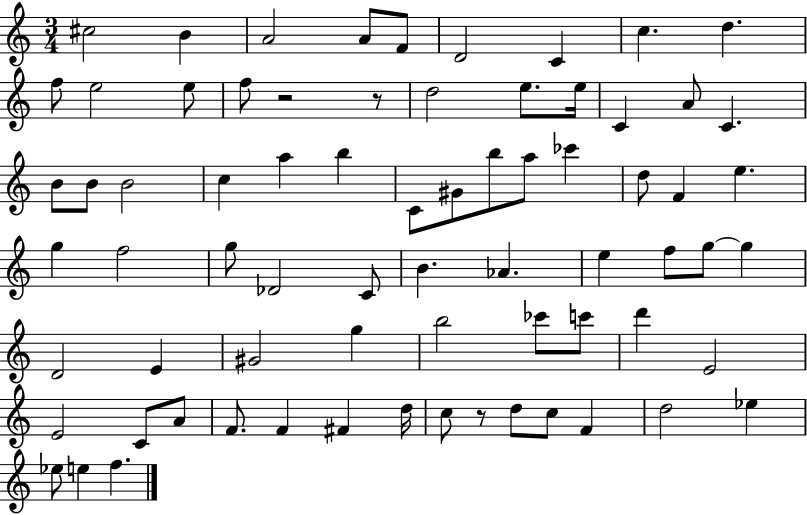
{
  \clef treble
  \numericTimeSignature
  \time 3/4
  \key c \major
  cis''2 b'4 | a'2 a'8 f'8 | d'2 c'4 | c''4. d''4. | \break f''8 e''2 e''8 | f''8 r2 r8 | d''2 e''8. e''16 | c'4 a'8 c'4. | \break b'8 b'8 b'2 | c''4 a''4 b''4 | c'8 gis'8 b''8 a''8 ces'''4 | d''8 f'4 e''4. | \break g''4 f''2 | g''8 des'2 c'8 | b'4. aes'4. | e''4 f''8 g''8~ g''4 | \break d'2 e'4 | gis'2 g''4 | b''2 ces'''8 c'''8 | d'''4 e'2 | \break e'2 c'8 a'8 | f'8. f'4 fis'4 d''16 | c''8 r8 d''8 c''8 f'4 | d''2 ees''4 | \break ees''8 e''4 f''4. | \bar "|."
}